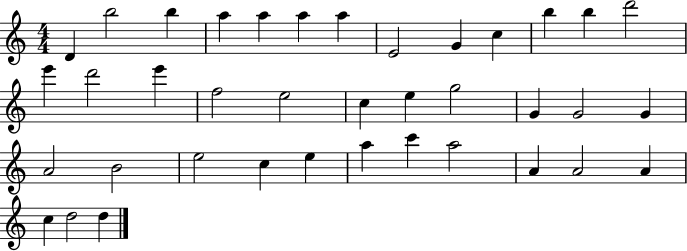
{
  \clef treble
  \numericTimeSignature
  \time 4/4
  \key c \major
  d'4 b''2 b''4 | a''4 a''4 a''4 a''4 | e'2 g'4 c''4 | b''4 b''4 d'''2 | \break e'''4 d'''2 e'''4 | f''2 e''2 | c''4 e''4 g''2 | g'4 g'2 g'4 | \break a'2 b'2 | e''2 c''4 e''4 | a''4 c'''4 a''2 | a'4 a'2 a'4 | \break c''4 d''2 d''4 | \bar "|."
}